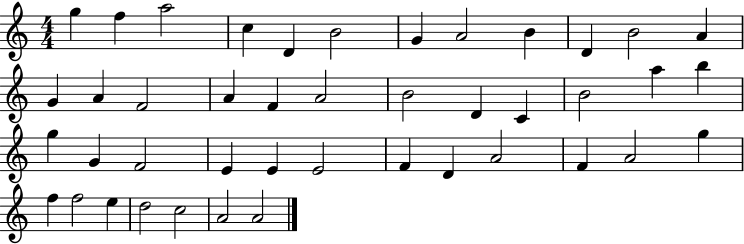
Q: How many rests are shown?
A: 0